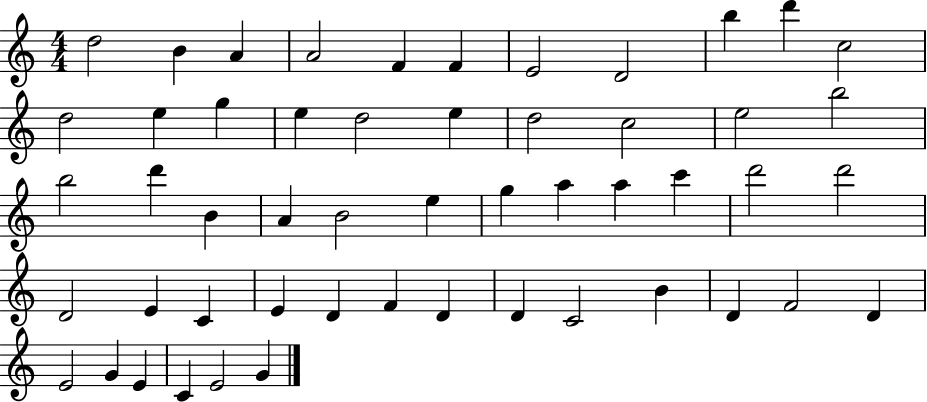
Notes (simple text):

D5/h B4/q A4/q A4/h F4/q F4/q E4/h D4/h B5/q D6/q C5/h D5/h E5/q G5/q E5/q D5/h E5/q D5/h C5/h E5/h B5/h B5/h D6/q B4/q A4/q B4/h E5/q G5/q A5/q A5/q C6/q D6/h D6/h D4/h E4/q C4/q E4/q D4/q F4/q D4/q D4/q C4/h B4/q D4/q F4/h D4/q E4/h G4/q E4/q C4/q E4/h G4/q